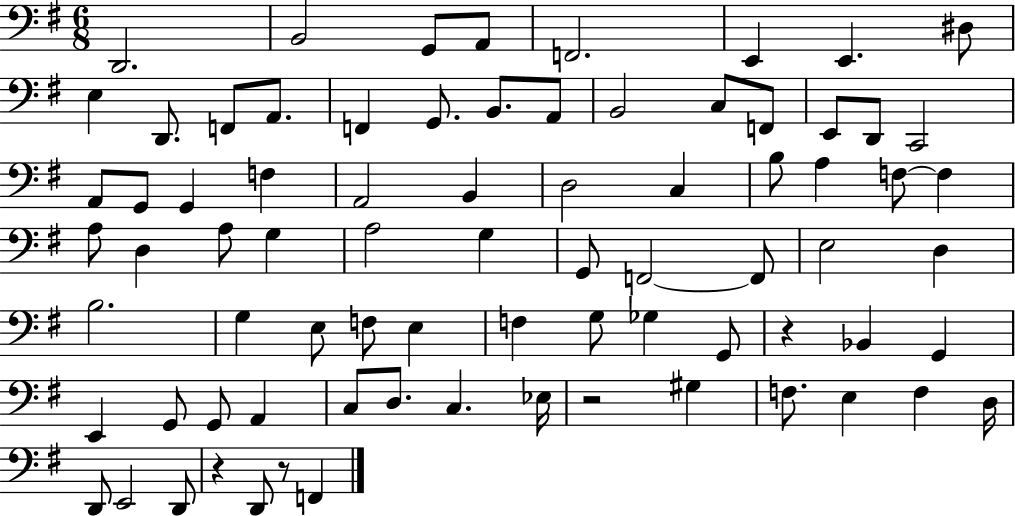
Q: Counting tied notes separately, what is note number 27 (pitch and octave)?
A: A2